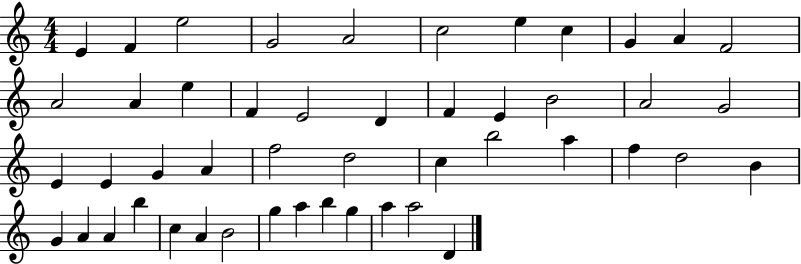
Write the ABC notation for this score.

X:1
T:
M:4/4
L:1/8
K:C
E2 F2 e4 | G4 A4 | c4 e2 c2 | G2 A2 F4 |
A4 A2 e2 | F2 E4 D2 | F2 E2 B4 | A4 G4 |
E2 E2 G2 A2 | f4 d4 | c2 b4 a2 | f2 d4 B2 |
G2 A2 A2 b2 | c2 A2 B4 | g2 a2 b2 g2 | a2 a4 D2 |]